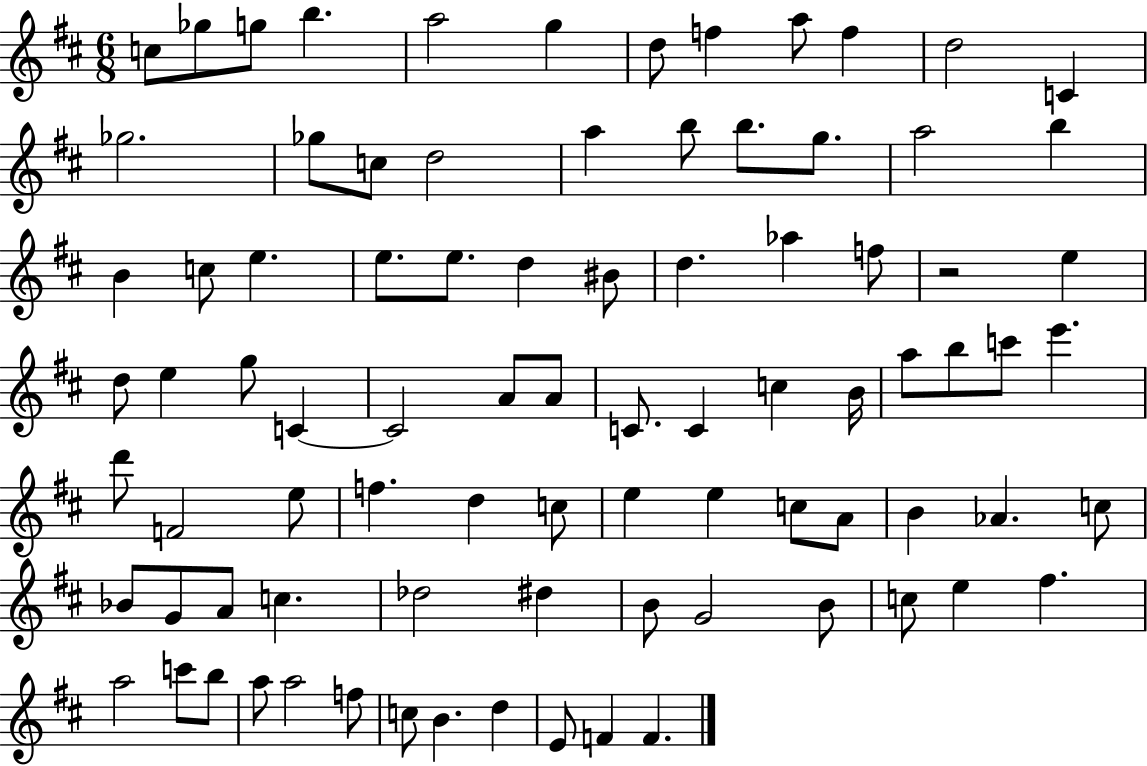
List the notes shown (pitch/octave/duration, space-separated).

C5/e Gb5/e G5/e B5/q. A5/h G5/q D5/e F5/q A5/e F5/q D5/h C4/q Gb5/h. Gb5/e C5/e D5/h A5/q B5/e B5/e. G5/e. A5/h B5/q B4/q C5/e E5/q. E5/e. E5/e. D5/q B#4/e D5/q. Ab5/q F5/e R/h E5/q D5/e E5/q G5/e C4/q C4/h A4/e A4/e C4/e. C4/q C5/q B4/s A5/e B5/e C6/e E6/q. D6/e F4/h E5/e F5/q. D5/q C5/e E5/q E5/q C5/e A4/e B4/q Ab4/q. C5/e Bb4/e G4/e A4/e C5/q. Db5/h D#5/q B4/e G4/h B4/e C5/e E5/q F#5/q. A5/h C6/e B5/e A5/e A5/h F5/e C5/e B4/q. D5/q E4/e F4/q F4/q.